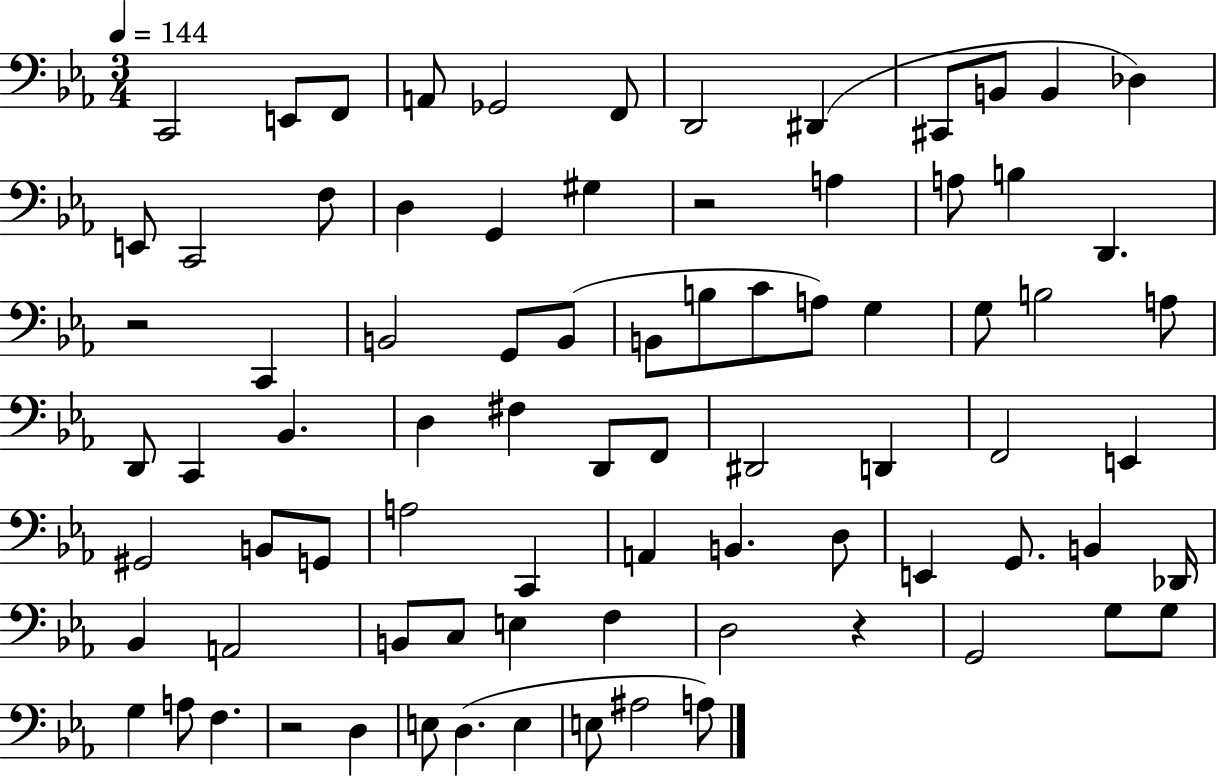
{
  \clef bass
  \numericTimeSignature
  \time 3/4
  \key ees \major
  \tempo 4 = 144
  c,2 e,8 f,8 | a,8 ges,2 f,8 | d,2 dis,4( | cis,8 b,8 b,4 des4) | \break e,8 c,2 f8 | d4 g,4 gis4 | r2 a4 | a8 b4 d,4. | \break r2 c,4 | b,2 g,8 b,8( | b,8 b8 c'8 a8) g4 | g8 b2 a8 | \break d,8 c,4 bes,4. | d4 fis4 d,8 f,8 | dis,2 d,4 | f,2 e,4 | \break gis,2 b,8 g,8 | a2 c,4 | a,4 b,4. d8 | e,4 g,8. b,4 des,16 | \break bes,4 a,2 | b,8 c8 e4 f4 | d2 r4 | g,2 g8 g8 | \break g4 a8 f4. | r2 d4 | e8 d4.( e4 | e8 ais2 a8) | \break \bar "|."
}